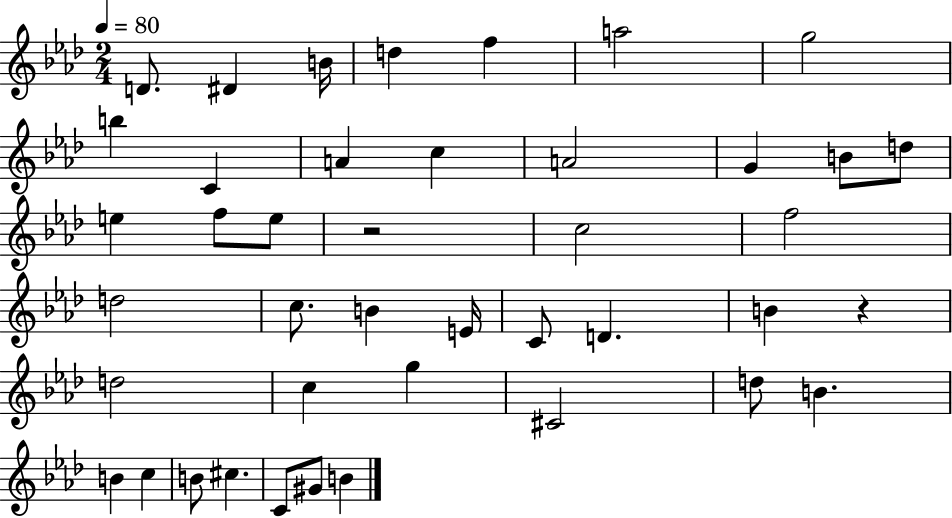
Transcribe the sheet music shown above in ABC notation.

X:1
T:
M:2/4
L:1/8
Q:1/4=80
K:Ab
=D3/2 ^D2 =B/2 | =d2 f2 | =a4 | g4 |
=b2 C2 | =A2 c2 | =A4 | G2 =B =d |
=e2 f =e | z4 | c4 | f4 |
=d4 | c3/2 =B2 =E/2 | C =D3 | =B2 z2 |
=d4 | c2 g2 | ^C4 | =d =B3 |
=B2 c2 | =B ^c3 | C ^G =B2 |]